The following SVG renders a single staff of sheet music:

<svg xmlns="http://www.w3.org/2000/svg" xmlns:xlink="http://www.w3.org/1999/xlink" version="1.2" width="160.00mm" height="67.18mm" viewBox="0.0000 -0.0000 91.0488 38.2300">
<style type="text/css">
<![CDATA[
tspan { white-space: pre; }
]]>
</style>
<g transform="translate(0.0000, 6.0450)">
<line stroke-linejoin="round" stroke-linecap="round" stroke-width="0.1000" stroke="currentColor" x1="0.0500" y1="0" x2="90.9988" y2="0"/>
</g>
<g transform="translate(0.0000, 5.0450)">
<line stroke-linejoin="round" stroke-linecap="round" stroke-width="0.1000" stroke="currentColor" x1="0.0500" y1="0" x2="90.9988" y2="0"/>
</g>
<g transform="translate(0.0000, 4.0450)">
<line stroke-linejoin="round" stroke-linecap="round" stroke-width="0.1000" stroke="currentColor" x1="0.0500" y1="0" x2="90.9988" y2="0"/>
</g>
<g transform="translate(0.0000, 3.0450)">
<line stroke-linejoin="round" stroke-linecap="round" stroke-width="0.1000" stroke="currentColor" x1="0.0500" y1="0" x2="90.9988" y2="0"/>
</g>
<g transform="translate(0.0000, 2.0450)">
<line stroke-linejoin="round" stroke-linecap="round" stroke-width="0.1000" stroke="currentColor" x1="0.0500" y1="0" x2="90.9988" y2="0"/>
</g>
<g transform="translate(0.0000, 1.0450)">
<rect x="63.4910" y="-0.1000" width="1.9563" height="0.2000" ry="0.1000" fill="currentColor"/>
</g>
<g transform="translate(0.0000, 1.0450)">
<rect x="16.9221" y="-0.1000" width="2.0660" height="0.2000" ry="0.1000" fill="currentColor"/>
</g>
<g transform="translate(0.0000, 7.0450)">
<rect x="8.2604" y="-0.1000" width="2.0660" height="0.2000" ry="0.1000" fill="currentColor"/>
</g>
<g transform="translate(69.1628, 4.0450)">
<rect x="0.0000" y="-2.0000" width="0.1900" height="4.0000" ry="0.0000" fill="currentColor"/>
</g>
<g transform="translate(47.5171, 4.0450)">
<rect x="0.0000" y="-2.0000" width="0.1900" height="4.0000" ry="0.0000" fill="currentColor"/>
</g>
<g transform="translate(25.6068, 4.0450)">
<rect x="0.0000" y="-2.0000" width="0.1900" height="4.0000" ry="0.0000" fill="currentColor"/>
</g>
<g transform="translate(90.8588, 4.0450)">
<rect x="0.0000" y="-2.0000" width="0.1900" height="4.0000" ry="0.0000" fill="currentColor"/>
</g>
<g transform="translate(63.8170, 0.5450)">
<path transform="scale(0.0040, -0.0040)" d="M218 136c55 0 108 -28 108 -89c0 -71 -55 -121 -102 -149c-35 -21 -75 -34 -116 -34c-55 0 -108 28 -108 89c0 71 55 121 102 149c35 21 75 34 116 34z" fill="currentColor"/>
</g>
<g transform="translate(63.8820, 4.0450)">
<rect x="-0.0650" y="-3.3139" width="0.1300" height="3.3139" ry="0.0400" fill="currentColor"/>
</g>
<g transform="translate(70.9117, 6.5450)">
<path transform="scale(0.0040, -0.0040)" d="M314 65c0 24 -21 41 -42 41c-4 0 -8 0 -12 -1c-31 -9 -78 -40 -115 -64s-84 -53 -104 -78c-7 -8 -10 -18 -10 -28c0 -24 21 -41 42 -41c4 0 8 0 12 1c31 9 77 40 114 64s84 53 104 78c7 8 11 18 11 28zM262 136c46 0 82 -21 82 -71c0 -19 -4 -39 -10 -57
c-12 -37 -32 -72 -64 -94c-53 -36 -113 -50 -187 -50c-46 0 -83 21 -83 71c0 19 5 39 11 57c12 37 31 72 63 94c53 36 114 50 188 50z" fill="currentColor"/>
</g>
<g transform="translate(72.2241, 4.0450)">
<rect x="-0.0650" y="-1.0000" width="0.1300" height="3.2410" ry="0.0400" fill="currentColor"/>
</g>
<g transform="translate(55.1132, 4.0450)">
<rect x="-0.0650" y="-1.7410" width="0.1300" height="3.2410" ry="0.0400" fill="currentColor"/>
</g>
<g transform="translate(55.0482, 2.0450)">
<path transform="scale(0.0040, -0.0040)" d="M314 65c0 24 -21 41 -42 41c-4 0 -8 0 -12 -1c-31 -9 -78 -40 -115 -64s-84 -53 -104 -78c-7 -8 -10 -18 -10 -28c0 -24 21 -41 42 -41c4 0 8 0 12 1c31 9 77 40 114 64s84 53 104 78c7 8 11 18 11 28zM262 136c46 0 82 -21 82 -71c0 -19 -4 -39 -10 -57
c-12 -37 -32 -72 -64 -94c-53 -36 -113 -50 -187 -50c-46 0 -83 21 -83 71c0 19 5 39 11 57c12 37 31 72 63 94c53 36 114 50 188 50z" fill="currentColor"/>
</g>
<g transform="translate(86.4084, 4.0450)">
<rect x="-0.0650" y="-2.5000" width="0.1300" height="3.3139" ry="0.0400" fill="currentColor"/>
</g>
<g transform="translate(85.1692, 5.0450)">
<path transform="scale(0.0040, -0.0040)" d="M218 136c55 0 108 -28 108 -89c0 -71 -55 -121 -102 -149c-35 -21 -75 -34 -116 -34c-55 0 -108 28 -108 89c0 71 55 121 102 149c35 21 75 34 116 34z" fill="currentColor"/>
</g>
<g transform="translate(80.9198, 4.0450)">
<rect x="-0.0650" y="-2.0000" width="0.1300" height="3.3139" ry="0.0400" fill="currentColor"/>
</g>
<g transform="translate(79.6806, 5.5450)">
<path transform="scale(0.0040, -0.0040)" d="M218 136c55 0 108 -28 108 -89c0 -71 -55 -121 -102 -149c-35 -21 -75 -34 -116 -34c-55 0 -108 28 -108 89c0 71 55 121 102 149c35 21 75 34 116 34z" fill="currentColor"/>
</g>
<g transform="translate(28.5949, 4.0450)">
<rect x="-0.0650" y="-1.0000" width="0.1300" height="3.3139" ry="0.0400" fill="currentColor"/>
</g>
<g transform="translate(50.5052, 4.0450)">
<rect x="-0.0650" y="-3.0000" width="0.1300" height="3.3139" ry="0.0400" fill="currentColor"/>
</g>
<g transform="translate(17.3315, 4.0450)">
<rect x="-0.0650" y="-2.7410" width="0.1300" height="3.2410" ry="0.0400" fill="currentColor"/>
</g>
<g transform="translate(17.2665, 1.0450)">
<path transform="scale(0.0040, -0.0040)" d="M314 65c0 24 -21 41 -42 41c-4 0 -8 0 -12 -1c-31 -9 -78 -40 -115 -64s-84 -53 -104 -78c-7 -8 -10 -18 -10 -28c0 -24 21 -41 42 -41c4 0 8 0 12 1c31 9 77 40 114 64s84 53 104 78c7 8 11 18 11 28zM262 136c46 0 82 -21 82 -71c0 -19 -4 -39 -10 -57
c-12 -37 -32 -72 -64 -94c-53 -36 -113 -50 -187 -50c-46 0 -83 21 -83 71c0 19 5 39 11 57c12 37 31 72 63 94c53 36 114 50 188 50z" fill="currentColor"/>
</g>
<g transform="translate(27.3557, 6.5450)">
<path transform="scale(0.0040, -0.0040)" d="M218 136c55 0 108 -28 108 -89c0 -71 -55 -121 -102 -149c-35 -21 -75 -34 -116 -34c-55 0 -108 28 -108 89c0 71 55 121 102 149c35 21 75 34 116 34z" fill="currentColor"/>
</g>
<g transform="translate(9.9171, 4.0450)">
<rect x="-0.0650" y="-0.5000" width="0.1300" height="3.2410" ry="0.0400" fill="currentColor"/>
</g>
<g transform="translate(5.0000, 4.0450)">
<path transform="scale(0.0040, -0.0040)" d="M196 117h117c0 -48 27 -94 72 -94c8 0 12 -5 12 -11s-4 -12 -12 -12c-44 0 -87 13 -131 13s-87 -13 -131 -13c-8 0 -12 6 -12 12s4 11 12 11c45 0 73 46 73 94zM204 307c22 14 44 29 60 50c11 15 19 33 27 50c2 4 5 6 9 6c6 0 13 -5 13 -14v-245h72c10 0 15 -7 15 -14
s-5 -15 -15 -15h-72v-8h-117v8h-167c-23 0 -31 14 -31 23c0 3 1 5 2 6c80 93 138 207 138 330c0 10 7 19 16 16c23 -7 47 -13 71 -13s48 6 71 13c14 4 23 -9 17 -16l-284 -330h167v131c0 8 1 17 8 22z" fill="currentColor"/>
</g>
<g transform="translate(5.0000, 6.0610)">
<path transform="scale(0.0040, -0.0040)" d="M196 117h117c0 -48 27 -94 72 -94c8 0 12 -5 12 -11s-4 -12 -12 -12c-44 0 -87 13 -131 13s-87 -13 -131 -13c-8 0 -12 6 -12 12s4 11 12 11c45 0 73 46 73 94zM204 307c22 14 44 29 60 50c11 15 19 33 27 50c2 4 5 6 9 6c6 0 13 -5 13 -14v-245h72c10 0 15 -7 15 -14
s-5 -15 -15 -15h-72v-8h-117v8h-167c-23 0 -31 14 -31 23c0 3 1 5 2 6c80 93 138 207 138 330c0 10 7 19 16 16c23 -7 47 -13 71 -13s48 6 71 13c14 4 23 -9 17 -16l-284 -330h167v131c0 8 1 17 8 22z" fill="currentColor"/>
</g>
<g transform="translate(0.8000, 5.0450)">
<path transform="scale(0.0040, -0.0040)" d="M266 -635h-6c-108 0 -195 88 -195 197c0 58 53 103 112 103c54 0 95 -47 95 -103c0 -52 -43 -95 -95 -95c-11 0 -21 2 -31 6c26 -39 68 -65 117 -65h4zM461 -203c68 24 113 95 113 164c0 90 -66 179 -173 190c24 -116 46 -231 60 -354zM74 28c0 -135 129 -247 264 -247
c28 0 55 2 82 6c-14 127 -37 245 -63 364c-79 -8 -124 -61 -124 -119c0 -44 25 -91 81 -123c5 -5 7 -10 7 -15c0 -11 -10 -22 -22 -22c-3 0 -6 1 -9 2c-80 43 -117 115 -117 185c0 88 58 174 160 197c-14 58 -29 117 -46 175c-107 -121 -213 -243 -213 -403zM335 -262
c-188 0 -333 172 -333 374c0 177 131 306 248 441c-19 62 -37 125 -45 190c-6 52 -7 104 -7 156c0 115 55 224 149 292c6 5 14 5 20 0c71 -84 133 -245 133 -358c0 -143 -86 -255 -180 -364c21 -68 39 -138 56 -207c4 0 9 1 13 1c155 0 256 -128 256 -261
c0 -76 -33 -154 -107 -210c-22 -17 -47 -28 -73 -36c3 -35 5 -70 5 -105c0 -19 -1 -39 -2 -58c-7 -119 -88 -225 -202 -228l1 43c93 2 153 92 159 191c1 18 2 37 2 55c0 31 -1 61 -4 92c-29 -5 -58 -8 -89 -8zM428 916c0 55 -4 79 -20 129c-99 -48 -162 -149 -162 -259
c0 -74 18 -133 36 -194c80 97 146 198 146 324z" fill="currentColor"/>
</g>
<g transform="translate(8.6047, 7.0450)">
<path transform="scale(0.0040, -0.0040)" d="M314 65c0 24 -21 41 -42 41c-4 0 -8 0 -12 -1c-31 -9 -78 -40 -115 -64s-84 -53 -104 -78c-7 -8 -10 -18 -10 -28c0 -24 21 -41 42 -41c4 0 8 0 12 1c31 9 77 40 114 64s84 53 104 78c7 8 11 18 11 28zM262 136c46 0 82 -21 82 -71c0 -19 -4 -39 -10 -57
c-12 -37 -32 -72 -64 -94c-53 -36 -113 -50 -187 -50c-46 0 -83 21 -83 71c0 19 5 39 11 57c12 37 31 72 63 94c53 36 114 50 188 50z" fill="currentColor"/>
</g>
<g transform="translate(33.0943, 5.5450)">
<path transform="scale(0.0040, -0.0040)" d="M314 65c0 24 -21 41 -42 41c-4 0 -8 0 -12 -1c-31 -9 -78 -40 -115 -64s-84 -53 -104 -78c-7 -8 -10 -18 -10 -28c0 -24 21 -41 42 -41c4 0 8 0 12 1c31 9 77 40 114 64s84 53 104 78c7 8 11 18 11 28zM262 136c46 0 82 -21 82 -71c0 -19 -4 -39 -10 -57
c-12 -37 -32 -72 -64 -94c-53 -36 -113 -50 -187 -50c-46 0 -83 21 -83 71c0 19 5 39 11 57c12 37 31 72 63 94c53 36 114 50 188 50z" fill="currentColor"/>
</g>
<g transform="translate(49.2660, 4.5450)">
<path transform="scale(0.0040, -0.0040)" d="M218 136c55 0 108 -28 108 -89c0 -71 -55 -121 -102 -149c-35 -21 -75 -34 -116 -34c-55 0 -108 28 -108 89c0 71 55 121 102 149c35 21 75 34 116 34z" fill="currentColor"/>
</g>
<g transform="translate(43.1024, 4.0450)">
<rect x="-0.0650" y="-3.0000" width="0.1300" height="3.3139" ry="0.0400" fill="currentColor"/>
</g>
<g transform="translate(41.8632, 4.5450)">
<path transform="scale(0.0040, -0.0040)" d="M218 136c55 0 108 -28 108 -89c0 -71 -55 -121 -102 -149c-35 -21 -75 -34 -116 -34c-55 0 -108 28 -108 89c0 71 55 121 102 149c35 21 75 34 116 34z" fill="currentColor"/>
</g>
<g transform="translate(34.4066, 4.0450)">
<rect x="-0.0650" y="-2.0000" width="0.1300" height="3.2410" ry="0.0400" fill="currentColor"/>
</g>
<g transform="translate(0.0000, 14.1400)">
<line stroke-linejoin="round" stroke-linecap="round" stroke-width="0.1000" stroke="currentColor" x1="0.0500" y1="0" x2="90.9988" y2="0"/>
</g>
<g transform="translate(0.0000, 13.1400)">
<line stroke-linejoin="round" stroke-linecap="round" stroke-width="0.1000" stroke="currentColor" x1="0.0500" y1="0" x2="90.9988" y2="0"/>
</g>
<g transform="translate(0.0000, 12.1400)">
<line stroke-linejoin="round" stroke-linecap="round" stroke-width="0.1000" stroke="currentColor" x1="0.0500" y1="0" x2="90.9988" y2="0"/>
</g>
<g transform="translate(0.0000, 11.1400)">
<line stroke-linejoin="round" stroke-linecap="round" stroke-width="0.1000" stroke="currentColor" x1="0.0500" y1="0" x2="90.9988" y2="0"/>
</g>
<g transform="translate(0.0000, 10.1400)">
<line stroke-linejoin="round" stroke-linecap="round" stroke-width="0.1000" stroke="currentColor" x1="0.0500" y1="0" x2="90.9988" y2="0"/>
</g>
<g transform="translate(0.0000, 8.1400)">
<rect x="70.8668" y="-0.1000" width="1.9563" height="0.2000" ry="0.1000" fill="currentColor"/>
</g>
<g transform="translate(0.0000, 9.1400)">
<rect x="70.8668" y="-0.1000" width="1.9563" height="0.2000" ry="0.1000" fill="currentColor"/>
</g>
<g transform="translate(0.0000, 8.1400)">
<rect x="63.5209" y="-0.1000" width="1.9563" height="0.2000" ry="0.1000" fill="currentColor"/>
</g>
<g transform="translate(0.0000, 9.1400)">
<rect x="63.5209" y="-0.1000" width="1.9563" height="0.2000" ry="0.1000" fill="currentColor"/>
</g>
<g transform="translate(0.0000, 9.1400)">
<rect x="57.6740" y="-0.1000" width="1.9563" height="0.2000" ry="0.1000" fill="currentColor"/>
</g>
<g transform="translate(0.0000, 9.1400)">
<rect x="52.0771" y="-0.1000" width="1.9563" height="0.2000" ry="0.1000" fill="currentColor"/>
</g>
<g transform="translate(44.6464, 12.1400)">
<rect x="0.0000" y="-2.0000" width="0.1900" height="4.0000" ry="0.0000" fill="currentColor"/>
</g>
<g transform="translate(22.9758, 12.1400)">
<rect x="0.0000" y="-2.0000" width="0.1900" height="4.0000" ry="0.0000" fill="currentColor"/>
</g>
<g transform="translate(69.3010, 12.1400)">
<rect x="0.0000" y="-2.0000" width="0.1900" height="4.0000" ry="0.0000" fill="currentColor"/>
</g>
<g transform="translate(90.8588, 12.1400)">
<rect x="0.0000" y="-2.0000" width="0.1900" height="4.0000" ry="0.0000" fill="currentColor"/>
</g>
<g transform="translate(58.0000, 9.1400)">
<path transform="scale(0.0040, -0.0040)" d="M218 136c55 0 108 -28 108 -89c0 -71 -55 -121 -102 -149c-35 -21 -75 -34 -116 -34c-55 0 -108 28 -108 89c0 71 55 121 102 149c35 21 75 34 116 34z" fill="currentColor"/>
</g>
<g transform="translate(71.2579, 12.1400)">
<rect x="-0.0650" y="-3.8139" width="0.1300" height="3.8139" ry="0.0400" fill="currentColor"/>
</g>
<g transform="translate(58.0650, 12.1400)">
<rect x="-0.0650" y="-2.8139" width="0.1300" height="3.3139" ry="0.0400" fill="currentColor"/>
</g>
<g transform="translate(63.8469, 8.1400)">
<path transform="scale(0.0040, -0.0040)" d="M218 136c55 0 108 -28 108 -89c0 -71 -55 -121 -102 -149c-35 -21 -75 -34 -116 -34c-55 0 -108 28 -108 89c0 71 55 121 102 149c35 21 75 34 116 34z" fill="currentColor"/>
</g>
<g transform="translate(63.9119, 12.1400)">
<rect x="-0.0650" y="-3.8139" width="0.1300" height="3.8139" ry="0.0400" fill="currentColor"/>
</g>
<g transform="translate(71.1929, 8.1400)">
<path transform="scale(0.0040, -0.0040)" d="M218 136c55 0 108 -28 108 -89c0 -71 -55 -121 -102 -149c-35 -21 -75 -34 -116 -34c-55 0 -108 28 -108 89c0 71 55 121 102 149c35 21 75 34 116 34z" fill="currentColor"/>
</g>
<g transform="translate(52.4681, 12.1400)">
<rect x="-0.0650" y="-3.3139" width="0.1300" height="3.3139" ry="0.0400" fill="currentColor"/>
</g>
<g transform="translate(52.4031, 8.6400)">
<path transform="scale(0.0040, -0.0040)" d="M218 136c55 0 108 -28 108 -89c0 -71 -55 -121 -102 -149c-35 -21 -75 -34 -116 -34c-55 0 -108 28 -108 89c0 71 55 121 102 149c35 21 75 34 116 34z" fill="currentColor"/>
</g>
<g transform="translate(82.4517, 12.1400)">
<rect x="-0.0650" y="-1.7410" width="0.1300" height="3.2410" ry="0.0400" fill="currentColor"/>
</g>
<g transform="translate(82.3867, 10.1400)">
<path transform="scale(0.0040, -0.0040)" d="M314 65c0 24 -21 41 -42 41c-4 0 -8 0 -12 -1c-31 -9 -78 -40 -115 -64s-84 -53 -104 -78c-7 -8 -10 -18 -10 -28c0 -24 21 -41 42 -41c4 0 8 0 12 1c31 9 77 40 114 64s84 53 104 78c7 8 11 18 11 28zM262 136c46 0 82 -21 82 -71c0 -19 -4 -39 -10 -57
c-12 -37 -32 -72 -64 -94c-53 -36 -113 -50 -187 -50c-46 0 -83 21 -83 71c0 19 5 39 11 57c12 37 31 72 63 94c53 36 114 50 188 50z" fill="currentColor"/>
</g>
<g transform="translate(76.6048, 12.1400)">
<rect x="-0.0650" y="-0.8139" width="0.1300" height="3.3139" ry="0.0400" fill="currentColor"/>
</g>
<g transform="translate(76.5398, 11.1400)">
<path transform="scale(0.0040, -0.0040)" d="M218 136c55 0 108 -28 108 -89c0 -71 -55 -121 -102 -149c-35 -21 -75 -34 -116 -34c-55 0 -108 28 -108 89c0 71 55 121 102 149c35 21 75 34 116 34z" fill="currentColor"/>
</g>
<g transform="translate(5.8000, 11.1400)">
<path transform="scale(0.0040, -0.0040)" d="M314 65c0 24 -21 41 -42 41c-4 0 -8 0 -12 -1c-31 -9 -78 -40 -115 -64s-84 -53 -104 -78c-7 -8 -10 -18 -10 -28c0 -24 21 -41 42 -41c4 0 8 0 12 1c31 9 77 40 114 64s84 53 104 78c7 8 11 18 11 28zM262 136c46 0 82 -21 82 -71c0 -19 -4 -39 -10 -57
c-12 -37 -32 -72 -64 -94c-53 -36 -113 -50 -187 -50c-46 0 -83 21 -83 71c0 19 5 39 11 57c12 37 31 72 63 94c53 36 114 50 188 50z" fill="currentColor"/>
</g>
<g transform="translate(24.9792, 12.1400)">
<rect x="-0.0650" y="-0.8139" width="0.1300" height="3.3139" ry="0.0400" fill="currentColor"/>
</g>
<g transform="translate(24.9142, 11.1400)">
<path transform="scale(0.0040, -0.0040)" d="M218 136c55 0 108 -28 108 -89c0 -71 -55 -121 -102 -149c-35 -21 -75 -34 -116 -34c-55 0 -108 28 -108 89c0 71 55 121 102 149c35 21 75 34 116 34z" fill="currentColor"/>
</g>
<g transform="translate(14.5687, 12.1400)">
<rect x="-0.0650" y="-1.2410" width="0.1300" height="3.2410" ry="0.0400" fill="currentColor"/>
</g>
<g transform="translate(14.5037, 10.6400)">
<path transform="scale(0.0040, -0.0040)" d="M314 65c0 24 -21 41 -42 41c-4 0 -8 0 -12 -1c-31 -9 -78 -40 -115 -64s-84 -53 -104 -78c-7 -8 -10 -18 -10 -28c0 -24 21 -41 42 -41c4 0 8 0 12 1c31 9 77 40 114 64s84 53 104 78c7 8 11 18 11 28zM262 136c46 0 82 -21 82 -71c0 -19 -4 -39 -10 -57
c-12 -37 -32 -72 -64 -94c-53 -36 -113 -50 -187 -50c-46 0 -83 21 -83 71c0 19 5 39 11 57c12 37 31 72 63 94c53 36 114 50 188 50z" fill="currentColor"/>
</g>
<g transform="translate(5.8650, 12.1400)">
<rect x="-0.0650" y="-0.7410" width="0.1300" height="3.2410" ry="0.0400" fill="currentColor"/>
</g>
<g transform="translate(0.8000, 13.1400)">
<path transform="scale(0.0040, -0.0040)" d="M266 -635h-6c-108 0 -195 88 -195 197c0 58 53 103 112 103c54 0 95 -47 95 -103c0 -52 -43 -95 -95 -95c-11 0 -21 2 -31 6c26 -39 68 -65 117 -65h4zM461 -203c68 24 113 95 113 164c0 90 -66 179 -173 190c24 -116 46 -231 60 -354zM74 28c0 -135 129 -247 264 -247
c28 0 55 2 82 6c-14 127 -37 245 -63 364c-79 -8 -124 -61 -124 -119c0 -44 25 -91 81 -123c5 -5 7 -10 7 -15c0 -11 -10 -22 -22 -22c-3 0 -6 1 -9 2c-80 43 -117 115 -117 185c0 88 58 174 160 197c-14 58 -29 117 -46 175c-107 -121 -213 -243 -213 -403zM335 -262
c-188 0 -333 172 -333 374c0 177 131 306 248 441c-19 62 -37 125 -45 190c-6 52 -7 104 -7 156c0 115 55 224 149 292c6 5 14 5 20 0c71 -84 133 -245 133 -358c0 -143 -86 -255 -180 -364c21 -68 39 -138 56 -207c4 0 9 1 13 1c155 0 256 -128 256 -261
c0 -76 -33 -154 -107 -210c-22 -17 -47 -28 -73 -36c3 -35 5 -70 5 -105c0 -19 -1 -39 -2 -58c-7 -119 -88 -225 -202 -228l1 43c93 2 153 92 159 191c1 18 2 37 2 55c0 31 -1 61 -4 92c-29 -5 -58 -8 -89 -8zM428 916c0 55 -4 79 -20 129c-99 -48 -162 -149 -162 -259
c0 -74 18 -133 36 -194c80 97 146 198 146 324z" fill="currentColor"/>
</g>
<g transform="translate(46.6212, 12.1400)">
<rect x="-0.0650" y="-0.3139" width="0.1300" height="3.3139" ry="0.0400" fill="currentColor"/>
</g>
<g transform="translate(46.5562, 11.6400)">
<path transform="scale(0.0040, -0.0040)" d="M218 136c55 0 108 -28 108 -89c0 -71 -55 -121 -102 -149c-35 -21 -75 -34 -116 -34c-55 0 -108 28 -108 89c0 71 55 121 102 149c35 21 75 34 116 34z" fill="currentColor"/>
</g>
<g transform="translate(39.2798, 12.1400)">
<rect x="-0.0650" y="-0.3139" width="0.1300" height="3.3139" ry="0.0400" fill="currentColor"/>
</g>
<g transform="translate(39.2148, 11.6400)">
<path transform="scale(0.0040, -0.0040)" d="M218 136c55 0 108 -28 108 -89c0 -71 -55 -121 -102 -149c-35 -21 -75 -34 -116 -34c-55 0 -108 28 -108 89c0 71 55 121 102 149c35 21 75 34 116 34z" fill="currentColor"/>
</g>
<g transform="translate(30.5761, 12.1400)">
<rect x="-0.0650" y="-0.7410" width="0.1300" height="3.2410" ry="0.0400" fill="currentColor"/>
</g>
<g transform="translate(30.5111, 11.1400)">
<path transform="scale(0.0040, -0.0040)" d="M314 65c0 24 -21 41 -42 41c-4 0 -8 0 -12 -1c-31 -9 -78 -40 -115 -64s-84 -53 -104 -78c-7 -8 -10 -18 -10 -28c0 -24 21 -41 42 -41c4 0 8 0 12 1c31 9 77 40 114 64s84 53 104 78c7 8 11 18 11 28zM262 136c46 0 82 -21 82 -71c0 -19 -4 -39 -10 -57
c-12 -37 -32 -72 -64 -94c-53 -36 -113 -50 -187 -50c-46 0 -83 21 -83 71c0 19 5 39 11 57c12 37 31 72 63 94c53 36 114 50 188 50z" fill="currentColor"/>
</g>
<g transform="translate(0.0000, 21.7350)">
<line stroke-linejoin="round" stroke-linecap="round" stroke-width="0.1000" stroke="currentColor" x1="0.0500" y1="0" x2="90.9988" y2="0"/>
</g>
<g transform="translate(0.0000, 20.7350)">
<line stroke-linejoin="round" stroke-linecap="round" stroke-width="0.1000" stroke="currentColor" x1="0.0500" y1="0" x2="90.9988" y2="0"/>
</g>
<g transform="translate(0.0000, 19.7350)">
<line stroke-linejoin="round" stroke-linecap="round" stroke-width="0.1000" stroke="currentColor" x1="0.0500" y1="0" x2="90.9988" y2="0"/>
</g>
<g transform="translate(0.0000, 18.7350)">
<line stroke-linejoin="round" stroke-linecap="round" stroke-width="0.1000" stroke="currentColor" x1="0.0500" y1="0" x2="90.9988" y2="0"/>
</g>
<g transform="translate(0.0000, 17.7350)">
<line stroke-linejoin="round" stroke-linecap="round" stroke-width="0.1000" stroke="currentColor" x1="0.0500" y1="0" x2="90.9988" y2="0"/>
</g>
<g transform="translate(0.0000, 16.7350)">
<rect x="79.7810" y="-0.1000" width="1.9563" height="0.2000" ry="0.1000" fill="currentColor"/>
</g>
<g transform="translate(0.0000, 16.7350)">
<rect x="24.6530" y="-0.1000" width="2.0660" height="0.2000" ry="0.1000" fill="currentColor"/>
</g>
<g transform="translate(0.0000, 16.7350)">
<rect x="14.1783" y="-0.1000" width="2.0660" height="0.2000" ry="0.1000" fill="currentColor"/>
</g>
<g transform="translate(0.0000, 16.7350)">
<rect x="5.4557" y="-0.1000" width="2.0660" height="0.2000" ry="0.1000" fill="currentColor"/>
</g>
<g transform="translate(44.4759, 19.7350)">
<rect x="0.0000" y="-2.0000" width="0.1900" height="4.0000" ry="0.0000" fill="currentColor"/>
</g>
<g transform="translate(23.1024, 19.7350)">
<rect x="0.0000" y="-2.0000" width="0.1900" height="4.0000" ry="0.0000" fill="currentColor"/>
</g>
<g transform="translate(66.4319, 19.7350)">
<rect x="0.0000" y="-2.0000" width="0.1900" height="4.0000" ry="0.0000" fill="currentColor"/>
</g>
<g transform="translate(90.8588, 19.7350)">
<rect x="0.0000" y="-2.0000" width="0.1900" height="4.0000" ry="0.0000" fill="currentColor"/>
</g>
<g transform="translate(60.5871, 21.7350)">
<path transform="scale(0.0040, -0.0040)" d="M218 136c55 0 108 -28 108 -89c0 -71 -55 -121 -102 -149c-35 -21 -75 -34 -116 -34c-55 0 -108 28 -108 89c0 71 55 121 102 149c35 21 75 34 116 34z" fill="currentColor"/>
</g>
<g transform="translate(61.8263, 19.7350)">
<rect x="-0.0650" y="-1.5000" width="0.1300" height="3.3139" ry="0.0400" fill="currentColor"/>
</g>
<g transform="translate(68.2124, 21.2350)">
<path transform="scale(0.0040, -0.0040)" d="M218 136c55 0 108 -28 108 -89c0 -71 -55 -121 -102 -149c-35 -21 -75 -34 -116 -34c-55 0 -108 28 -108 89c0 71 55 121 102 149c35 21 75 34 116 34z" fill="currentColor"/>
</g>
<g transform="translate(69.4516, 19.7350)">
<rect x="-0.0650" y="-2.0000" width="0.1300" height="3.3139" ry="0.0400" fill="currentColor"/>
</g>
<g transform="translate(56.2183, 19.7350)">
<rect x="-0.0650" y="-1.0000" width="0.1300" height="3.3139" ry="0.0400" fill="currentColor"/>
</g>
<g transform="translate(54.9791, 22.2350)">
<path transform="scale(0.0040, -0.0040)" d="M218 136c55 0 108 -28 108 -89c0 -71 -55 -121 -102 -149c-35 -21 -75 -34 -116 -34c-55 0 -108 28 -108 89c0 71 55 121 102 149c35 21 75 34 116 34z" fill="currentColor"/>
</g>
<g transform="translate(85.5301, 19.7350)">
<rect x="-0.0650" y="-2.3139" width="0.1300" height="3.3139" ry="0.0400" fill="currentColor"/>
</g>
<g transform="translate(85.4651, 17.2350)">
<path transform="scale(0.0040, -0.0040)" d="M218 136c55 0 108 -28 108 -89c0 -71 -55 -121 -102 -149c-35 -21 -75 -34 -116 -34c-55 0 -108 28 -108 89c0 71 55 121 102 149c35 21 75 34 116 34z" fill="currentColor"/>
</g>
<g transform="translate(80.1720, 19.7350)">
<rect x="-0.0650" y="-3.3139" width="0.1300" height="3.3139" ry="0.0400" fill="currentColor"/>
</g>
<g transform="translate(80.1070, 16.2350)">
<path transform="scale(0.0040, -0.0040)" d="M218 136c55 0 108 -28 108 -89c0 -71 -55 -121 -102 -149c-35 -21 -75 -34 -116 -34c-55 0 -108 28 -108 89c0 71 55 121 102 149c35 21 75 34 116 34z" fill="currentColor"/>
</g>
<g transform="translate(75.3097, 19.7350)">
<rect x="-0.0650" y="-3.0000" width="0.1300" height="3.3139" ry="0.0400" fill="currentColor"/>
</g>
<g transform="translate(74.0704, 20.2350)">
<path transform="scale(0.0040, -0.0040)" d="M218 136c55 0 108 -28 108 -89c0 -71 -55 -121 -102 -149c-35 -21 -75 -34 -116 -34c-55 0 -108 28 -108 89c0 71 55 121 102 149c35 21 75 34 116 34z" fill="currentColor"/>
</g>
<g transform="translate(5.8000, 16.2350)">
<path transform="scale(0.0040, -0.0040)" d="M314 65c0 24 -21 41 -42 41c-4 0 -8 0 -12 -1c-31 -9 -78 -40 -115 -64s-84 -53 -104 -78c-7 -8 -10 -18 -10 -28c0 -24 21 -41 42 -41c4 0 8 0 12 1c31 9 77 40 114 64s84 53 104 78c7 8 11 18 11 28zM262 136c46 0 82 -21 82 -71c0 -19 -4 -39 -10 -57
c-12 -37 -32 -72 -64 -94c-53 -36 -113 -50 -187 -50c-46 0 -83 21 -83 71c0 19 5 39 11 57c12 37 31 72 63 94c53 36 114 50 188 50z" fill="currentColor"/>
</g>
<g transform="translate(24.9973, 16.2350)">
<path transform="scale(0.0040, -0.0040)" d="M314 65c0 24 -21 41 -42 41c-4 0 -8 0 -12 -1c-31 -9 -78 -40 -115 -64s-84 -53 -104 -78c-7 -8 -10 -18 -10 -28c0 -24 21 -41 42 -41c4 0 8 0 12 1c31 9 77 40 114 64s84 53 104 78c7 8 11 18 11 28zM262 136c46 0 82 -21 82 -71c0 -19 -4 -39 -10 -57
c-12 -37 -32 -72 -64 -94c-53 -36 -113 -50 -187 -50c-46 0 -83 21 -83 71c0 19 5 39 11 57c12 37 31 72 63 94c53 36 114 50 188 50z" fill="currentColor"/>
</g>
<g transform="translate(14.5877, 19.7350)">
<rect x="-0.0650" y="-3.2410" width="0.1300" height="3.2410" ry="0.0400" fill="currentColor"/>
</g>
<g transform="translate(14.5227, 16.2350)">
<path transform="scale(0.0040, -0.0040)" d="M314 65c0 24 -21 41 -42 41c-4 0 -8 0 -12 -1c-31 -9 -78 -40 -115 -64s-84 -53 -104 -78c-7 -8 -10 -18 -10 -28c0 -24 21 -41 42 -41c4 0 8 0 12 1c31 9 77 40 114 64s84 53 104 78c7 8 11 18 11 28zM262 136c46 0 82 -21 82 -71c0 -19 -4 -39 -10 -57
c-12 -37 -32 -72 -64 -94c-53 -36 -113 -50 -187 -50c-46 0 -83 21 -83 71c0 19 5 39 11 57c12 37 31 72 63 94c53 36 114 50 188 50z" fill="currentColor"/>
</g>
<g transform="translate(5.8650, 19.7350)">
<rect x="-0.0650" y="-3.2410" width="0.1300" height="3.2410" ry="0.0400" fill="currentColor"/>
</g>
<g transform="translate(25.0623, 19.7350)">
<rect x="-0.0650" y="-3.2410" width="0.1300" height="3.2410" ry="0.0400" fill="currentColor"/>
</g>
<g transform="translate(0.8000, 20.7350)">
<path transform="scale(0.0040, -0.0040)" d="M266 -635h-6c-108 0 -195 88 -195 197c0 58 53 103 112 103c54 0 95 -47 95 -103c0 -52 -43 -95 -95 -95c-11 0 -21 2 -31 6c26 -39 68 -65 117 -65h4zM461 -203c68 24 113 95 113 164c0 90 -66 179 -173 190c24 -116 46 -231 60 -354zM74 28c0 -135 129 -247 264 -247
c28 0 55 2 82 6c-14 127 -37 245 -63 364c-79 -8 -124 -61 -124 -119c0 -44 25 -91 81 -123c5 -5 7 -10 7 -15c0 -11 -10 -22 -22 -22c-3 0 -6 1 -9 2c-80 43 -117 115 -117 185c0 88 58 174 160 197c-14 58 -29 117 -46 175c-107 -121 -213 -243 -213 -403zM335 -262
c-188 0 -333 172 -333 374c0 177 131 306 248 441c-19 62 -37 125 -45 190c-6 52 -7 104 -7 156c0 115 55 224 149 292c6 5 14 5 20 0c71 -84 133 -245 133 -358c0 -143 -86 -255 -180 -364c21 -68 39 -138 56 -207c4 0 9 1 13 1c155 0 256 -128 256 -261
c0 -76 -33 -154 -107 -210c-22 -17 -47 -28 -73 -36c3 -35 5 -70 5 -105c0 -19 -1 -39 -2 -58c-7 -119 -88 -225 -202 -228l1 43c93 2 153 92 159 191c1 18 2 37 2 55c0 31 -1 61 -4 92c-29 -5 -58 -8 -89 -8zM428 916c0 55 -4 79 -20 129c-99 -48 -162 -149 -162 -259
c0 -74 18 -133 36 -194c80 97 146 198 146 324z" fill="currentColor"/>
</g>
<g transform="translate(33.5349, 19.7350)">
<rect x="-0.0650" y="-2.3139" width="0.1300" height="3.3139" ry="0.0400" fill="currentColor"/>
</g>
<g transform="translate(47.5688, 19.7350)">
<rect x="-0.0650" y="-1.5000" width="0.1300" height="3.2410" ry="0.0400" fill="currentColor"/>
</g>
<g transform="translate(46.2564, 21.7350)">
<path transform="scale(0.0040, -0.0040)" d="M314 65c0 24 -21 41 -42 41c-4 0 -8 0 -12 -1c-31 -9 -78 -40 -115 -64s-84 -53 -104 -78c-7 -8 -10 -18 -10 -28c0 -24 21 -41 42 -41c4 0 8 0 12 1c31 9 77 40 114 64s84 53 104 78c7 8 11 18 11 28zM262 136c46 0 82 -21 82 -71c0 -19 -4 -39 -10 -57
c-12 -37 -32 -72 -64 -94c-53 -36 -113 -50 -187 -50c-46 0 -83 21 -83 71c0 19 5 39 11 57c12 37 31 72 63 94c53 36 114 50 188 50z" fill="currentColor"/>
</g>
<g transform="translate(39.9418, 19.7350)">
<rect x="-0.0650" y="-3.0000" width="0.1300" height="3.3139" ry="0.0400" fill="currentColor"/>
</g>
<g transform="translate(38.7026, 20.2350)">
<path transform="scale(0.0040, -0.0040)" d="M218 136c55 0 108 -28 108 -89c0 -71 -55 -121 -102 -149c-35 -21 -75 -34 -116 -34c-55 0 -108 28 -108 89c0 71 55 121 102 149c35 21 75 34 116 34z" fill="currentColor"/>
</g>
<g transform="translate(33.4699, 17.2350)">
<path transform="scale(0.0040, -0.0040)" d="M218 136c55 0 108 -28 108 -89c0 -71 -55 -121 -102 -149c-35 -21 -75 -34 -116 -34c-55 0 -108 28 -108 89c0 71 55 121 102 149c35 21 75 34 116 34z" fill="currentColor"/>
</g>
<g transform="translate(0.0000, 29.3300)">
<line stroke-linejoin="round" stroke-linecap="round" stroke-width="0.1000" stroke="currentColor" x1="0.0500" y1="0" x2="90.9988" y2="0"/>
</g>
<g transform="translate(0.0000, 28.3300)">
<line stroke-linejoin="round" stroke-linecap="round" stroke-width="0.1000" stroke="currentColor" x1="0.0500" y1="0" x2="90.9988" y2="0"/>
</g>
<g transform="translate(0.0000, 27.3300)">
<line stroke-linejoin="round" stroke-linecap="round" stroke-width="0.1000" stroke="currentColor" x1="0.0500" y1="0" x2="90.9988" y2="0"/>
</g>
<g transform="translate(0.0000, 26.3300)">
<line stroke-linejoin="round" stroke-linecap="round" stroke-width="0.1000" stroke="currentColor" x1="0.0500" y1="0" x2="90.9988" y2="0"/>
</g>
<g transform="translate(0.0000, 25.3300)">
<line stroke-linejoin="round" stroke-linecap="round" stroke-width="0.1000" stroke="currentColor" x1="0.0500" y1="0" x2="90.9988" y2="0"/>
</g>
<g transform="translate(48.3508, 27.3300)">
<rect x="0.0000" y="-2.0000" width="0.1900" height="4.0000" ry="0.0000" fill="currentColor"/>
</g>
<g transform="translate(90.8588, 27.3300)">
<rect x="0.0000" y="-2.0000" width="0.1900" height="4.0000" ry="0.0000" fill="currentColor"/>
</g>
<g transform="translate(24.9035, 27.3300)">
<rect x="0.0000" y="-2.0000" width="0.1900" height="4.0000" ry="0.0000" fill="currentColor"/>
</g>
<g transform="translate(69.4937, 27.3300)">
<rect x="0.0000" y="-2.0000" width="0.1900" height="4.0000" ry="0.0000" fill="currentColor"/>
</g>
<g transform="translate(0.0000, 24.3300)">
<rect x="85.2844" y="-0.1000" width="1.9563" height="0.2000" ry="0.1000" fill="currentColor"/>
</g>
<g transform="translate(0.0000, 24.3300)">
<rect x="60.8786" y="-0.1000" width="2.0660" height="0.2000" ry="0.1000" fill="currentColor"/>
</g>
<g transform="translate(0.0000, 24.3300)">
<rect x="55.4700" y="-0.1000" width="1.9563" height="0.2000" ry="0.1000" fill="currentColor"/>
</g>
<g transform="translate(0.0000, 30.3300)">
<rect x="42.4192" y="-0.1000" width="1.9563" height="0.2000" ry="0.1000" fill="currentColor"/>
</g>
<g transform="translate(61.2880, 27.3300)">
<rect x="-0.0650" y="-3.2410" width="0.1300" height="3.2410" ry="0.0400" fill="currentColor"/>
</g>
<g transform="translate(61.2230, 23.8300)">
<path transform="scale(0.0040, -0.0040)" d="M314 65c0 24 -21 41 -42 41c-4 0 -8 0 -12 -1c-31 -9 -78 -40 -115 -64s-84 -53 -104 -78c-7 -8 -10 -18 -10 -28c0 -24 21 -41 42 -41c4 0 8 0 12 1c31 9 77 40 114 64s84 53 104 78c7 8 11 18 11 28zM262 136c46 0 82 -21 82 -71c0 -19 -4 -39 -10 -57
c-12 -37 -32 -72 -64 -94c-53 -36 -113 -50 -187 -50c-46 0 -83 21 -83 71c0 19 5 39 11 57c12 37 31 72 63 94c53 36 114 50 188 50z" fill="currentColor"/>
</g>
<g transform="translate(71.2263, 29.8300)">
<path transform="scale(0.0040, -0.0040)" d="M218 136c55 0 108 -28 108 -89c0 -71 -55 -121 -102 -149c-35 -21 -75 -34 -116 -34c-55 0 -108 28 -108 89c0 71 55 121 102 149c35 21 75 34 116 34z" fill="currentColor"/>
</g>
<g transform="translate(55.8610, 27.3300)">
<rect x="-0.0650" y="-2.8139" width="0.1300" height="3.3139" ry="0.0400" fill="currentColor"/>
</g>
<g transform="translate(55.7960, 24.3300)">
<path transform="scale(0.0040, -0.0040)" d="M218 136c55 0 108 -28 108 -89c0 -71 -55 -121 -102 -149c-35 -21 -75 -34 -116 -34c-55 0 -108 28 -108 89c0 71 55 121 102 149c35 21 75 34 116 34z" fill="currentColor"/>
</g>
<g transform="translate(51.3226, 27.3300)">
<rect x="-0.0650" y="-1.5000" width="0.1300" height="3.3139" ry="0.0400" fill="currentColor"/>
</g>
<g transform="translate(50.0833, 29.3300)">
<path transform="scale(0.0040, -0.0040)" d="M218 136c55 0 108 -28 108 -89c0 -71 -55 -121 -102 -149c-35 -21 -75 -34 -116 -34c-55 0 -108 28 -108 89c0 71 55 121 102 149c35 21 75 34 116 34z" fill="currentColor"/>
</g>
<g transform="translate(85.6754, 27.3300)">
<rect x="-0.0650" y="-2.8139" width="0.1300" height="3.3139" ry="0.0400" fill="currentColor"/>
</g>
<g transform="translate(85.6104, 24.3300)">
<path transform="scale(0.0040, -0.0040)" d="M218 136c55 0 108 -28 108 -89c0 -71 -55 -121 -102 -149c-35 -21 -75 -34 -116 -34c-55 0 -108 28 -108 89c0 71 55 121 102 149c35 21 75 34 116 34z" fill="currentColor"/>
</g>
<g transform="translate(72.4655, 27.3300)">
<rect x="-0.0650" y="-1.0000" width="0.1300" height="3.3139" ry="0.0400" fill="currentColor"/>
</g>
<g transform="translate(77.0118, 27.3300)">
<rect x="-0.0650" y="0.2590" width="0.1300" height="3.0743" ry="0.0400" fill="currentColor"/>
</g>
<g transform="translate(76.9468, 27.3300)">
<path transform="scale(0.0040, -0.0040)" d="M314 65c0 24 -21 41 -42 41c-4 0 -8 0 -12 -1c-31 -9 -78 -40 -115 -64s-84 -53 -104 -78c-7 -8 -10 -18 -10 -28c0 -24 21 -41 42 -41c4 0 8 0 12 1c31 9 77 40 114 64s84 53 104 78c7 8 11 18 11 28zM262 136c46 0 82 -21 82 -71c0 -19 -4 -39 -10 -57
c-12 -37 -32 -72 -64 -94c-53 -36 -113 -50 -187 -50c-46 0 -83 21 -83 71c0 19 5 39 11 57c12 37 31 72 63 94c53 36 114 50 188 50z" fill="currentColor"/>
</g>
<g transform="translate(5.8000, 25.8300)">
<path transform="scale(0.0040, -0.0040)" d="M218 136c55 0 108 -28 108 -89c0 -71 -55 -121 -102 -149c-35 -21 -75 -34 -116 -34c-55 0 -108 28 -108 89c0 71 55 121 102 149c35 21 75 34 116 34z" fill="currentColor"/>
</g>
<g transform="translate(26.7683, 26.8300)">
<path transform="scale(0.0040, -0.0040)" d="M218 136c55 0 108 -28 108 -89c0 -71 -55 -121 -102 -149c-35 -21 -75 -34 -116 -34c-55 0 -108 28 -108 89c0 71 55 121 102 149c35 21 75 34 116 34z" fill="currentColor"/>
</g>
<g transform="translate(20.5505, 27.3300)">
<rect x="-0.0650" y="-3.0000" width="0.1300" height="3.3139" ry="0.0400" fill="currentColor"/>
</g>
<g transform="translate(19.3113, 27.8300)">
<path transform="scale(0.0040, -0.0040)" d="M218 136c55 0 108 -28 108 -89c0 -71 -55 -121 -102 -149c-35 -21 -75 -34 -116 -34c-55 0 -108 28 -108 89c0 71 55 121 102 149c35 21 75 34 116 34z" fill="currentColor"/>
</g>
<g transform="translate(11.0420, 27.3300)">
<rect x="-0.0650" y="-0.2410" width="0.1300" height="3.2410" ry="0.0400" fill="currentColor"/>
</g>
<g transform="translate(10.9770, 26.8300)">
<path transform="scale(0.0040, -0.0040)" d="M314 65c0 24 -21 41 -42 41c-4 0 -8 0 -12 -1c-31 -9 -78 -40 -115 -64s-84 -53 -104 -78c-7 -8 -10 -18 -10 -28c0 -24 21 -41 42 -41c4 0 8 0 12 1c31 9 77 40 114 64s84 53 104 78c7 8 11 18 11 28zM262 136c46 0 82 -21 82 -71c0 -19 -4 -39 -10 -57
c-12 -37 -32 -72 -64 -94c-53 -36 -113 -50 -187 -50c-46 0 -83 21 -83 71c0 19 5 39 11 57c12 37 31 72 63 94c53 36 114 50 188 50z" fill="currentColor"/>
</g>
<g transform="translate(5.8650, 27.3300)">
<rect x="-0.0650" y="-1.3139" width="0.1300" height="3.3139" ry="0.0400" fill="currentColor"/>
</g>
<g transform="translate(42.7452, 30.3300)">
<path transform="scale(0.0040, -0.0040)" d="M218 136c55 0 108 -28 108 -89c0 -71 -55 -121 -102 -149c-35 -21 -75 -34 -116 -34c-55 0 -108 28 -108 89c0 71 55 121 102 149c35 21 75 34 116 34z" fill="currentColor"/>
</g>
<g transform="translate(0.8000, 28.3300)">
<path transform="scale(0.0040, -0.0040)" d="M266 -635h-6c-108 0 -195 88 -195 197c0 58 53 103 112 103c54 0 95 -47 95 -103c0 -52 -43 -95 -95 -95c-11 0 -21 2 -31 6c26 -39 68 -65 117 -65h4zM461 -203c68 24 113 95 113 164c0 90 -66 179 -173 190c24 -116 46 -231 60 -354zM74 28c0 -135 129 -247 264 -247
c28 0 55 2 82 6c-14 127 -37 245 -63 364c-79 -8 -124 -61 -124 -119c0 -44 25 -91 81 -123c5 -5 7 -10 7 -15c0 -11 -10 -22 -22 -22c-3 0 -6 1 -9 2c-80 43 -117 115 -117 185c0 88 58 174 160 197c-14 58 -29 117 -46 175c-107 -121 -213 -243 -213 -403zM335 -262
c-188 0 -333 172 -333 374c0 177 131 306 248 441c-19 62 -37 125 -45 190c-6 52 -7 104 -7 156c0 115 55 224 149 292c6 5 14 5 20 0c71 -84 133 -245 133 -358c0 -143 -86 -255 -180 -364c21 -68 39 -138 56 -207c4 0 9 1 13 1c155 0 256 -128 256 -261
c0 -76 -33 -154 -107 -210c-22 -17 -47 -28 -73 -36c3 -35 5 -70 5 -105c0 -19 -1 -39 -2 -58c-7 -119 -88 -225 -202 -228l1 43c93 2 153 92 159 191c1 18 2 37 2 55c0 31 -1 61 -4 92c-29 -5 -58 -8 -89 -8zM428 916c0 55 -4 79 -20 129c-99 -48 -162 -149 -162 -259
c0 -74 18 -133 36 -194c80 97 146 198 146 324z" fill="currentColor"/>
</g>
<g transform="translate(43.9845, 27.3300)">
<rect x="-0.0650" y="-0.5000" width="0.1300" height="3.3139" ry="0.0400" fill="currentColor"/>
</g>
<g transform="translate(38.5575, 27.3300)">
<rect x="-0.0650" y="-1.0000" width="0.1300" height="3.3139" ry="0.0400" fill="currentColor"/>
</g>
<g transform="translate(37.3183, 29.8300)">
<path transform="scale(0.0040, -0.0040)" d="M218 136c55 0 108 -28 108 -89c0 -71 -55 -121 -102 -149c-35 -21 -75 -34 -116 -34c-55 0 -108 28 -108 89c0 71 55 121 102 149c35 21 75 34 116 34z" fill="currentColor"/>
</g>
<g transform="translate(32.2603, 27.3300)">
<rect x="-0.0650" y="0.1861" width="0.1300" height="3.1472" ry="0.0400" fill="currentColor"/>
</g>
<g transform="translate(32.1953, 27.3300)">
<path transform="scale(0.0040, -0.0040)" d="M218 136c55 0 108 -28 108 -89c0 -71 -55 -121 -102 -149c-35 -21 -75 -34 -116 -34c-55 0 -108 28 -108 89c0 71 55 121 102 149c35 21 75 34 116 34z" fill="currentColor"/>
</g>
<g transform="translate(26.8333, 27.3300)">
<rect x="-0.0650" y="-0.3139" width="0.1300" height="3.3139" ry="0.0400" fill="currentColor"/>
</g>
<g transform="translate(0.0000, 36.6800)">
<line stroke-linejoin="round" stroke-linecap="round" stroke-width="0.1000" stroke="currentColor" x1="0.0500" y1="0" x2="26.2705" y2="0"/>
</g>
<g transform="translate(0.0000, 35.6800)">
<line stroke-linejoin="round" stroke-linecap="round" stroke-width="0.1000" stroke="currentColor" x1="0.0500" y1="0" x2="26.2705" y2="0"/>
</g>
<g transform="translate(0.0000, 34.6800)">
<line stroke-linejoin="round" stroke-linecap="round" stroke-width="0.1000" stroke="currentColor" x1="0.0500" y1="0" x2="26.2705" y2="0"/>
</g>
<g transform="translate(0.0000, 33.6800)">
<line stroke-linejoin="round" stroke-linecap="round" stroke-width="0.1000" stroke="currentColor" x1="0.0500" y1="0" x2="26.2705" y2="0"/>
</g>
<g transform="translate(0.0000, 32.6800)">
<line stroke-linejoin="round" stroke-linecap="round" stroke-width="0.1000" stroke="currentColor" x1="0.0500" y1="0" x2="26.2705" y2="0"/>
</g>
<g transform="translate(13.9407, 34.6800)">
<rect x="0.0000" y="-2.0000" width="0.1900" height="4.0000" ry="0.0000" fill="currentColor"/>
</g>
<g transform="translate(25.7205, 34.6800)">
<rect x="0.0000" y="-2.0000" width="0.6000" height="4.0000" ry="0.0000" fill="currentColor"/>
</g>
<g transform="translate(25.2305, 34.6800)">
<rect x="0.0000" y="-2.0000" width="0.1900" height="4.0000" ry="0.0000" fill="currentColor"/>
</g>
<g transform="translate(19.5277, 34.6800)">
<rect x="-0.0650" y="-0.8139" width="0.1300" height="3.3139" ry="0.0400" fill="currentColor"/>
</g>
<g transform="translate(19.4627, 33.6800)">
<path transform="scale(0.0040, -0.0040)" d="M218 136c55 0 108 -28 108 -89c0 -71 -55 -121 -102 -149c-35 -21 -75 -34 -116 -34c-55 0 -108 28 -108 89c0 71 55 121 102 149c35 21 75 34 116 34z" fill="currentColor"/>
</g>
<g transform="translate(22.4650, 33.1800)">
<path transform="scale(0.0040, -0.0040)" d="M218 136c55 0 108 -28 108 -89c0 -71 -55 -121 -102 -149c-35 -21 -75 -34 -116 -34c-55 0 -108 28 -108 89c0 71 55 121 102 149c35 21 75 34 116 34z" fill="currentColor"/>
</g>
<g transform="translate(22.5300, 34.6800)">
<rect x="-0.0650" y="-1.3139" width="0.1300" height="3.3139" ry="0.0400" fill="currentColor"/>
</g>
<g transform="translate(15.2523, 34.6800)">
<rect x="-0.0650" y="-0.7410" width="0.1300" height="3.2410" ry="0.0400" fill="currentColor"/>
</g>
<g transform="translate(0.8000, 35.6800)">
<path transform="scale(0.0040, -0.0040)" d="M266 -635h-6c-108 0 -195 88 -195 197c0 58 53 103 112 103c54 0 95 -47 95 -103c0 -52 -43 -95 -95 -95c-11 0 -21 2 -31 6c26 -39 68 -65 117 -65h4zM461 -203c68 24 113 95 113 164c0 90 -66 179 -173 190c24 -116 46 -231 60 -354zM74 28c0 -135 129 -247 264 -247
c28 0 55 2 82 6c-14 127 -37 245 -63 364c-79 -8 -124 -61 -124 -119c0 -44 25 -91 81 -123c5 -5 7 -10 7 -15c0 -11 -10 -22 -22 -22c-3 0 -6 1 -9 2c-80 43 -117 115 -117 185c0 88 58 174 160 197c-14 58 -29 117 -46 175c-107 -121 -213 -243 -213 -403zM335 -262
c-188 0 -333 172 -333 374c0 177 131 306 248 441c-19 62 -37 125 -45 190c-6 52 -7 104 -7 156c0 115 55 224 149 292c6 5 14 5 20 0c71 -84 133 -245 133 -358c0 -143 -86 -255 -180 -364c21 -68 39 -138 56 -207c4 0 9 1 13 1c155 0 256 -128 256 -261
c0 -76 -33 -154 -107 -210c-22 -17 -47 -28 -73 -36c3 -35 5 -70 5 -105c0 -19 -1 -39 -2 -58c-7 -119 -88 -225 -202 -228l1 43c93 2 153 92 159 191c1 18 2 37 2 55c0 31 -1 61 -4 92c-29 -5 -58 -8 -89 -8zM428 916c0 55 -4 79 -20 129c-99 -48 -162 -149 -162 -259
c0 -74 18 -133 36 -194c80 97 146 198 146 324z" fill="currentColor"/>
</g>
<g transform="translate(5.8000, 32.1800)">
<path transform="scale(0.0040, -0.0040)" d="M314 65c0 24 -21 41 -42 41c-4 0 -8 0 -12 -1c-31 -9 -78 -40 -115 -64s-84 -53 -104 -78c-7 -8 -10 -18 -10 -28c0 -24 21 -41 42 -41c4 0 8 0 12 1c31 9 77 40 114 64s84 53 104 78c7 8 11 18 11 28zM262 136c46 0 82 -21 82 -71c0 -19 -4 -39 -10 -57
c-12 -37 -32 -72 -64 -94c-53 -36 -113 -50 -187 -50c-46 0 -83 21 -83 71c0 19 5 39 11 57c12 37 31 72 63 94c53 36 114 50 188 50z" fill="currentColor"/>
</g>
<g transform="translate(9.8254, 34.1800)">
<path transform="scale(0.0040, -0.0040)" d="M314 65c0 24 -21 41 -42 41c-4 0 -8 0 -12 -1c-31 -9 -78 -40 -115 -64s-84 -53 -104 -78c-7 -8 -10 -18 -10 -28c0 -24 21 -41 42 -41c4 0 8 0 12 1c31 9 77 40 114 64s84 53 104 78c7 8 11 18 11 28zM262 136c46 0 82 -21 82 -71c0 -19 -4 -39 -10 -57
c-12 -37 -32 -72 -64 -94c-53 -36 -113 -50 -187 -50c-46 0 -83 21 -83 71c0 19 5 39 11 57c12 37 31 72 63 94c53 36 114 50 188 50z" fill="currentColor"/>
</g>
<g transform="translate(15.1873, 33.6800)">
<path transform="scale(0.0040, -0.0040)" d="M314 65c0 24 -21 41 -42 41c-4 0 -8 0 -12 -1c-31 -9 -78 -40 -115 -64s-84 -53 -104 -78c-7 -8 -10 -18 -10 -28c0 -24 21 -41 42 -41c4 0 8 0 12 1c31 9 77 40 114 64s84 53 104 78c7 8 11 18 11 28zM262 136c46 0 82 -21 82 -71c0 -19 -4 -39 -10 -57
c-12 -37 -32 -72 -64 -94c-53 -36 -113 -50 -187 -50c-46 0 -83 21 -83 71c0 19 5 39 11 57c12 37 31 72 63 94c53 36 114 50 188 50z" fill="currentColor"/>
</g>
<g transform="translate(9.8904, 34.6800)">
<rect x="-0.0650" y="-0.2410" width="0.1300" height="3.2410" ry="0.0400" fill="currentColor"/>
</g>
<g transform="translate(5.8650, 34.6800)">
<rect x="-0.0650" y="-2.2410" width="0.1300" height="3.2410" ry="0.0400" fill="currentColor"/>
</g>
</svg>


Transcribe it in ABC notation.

X:1
T:
M:4/4
L:1/8
K:C
C4 a4 | D2 F4 A2 | A2 f4 b2 | D4 F2 G2 |
d4 e4 | d2 d4 c2 | c2 b2 a2 c'2 | c'2 d2 f4 |
b4 b4 | b4 g2 A2 | E4 D2 E2 | F2 A2 b2 g2 |
e2 c4 A2 | c2 B2 D2 C2 | E2 a2 b4 | D2 B4 a2 |
g4 c4 | d4 d2 e2 |]